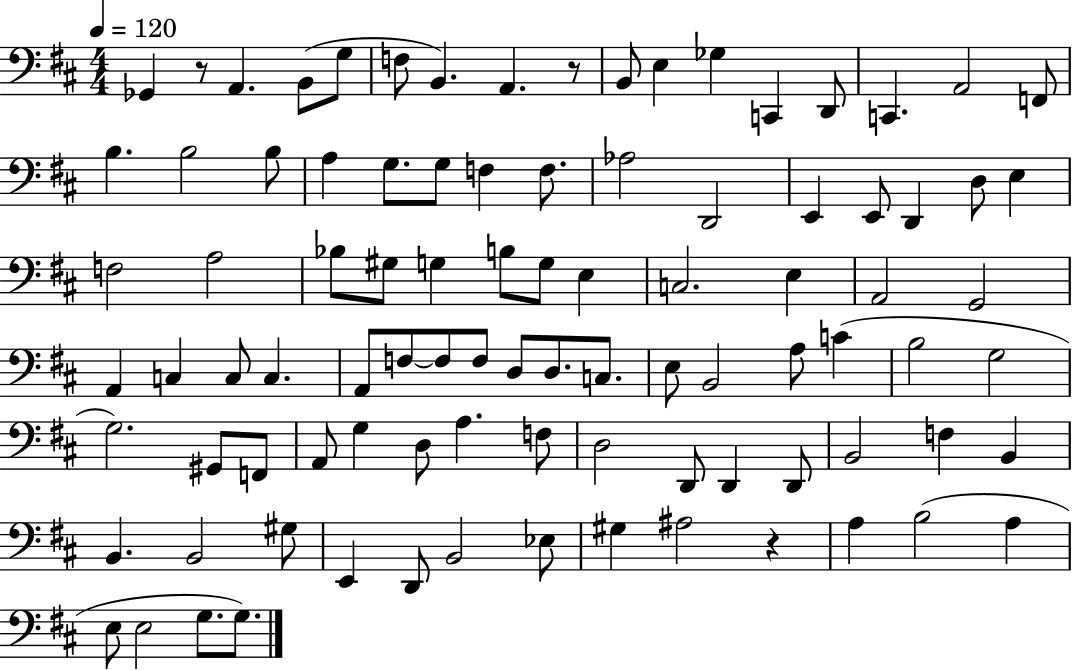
{
  \clef bass
  \numericTimeSignature
  \time 4/4
  \key d \major
  \tempo 4 = 120
  ges,4 r8 a,4. b,8( g8 | f8 b,4.) a,4. r8 | b,8 e4 ges4 c,4 d,8 | c,4. a,2 f,8 | \break b4. b2 b8 | a4 g8. g8 f4 f8. | aes2 d,2 | e,4 e,8 d,4 d8 e4 | \break f2 a2 | bes8 gis8 g4 b8 g8 e4 | c2. e4 | a,2 g,2 | \break a,4 c4 c8 c4. | a,8 f8~ f8 f8 d8 d8. c8. | e8 b,2 a8 c'4( | b2 g2 | \break g2.) gis,8 f,8 | a,8 g4 d8 a4. f8 | d2 d,8 d,4 d,8 | b,2 f4 b,4 | \break b,4. b,2 gis8 | e,4 d,8 b,2 ees8 | gis4 ais2 r4 | a4 b2( a4 | \break e8 e2 g8. g8.) | \bar "|."
}